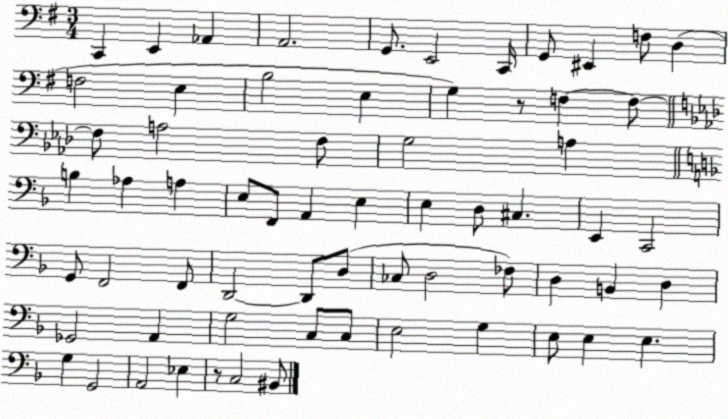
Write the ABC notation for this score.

X:1
T:
M:3/4
L:1/8
K:G clef=bass
C,,2 E,,2 _A,,2 | A,,6 | G,,3/2 E,,4 C,,/2 | G,, ^E,,2 =F, (D,2 |
=F,4 E,2 | B,4 E,2 | G,2) z =F,2- =F,- ||
K:Fm clef=bass
F, =A,4 F, | G,4 =A,2 ||
K:Dm clef=bass
=B,2 _A,2 =A,2 | E, F,, A,,2 E,2 | E,2 D, ^C,3 | E,,2 C,,4 |
G,, F,,4 F,, | D,,4- D,, (D, | _C, D,4 _F,) | D,2 =B,,2 D,2 |
_G,,4 A,,2 | G,4 C, C, | E,4 G,2 | E, E,2 E,3 |
G,2 G,,4 | A,,4 _E,2 | z C,4 ^B,, |]